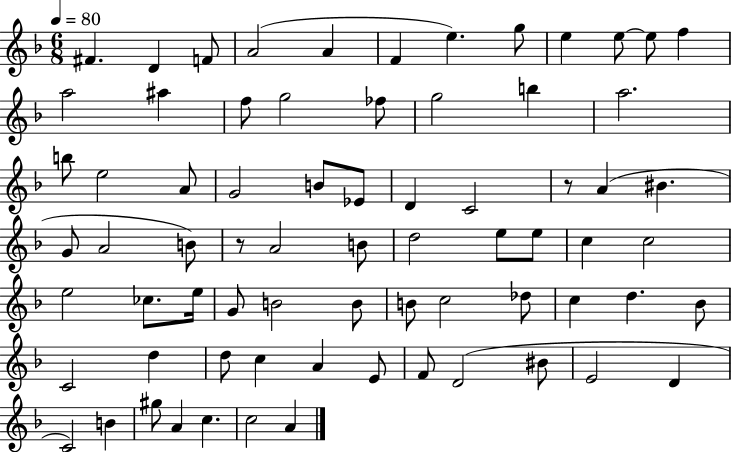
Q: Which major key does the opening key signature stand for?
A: F major